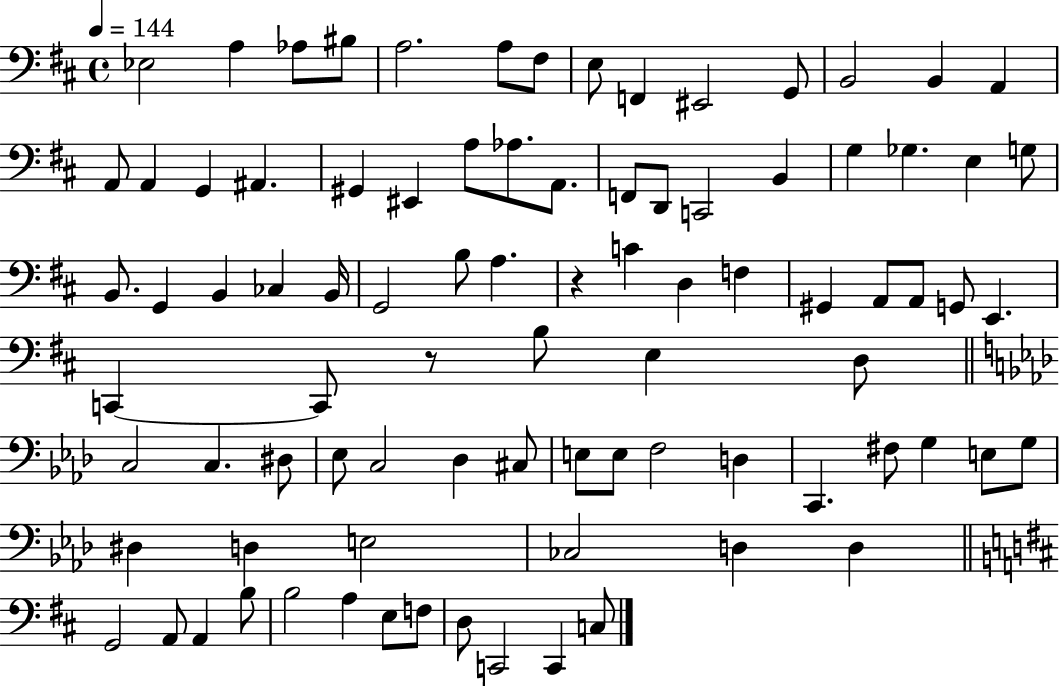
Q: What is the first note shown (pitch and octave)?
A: Eb3